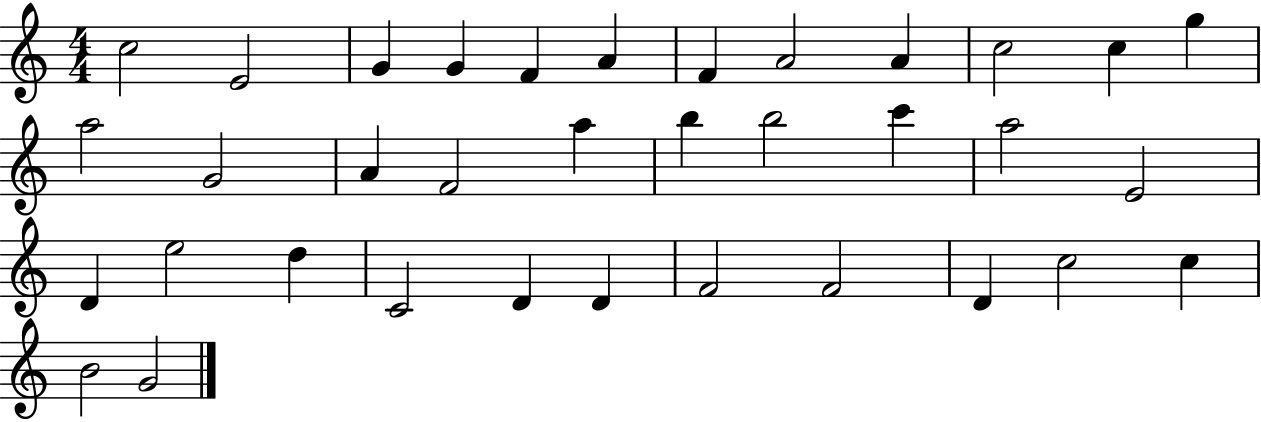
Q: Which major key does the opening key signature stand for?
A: C major